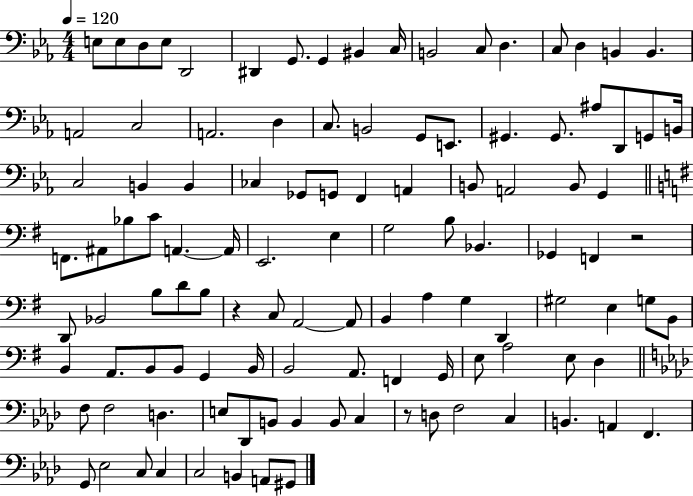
X:1
T:
M:4/4
L:1/8
Q:1/4=120
K:Eb clef=bass
=E, =E, D, =E, D,,4 | ^D,,2 G,,3/2 G,,2 ^B,,2 C,/2 | =B,,4 C, D,3 | C, D,2 =B,,2 =B,,3 |
=A,,4 C,4 | =A,,6 D,2 | C,3/2 =B,,4 G,, =E,,3/2 | ^G,,3 ^G,,3/2 ^A, D,, =G,, =B,,/2 |
C,4 =B,,2 =B,,2 | _C,2 _G,, =G,, F,,2 =A,,2 | =B,, =A,,4 =B,, G,,2 ||
K:G clef=bass
=F,,3/2 ^A,, _B, C =A,,3- =A,,/2 | E,,6 E,2 | G,4 B, _B,,3 | _G,,2 =F,,2 z4 |
D,, _B,,4 =B, D =B, | z2 C, A,,4- A,, | B,,2 A,2 G,2 D,,2 | ^G,4 E,2 =G, B,, |
B,,2 A,,3/2 B,, B,, G,,2 B,,/2 | B,,4 A,,3/2 =F,,2 G,,/2 | E, A,4 E, D,2 ||
K:Fm clef=bass
F, F,4 =D,3 | =E, D,, =B,, =B,,2 =B,, C,2 | z =D, F,4 C,2 | =B,,3 =A,,2 F,,3 |
G,, E,4 C, C,2 | C,4 =B,,2 =A,, ^G,, |]